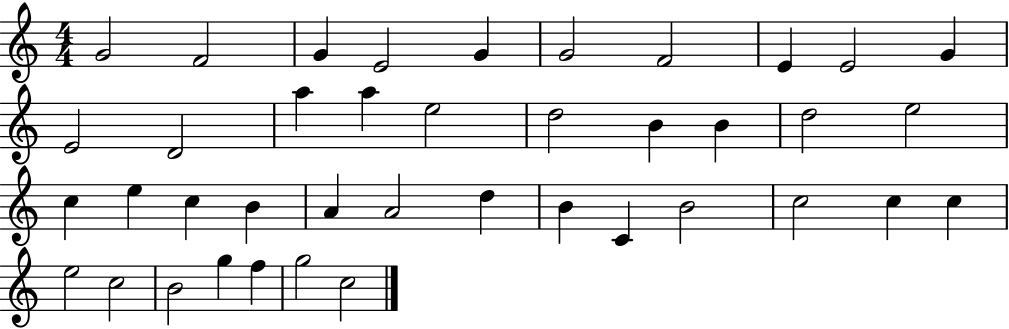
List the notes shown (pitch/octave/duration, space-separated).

G4/h F4/h G4/q E4/h G4/q G4/h F4/h E4/q E4/h G4/q E4/h D4/h A5/q A5/q E5/h D5/h B4/q B4/q D5/h E5/h C5/q E5/q C5/q B4/q A4/q A4/h D5/q B4/q C4/q B4/h C5/h C5/q C5/q E5/h C5/h B4/h G5/q F5/q G5/h C5/h